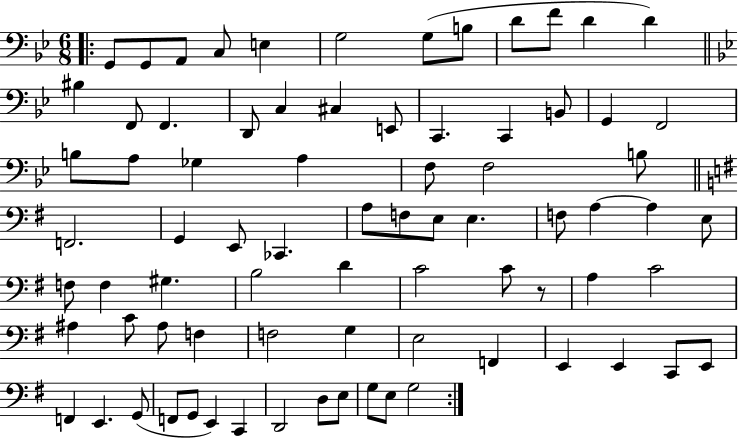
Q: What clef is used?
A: bass